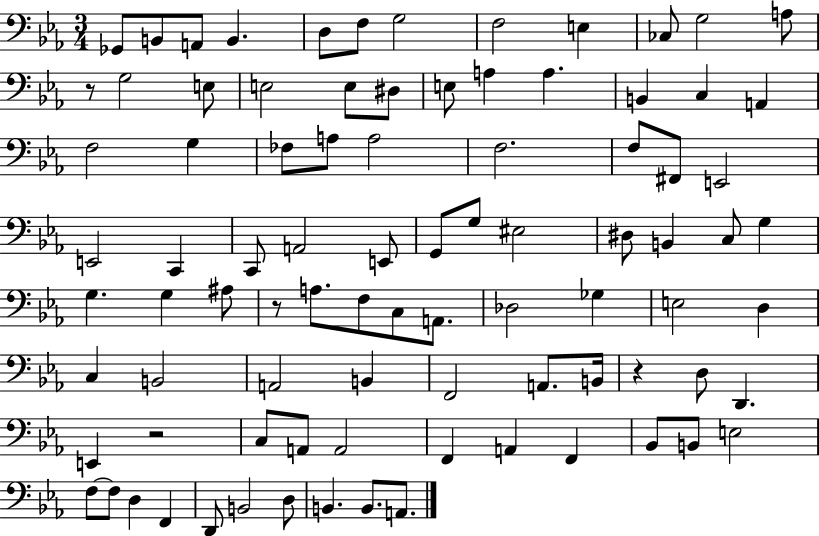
{
  \clef bass
  \numericTimeSignature
  \time 3/4
  \key ees \major
  ges,8 b,8 a,8 b,4. | d8 f8 g2 | f2 e4 | ces8 g2 a8 | \break r8 g2 e8 | e2 e8 dis8 | e8 a4 a4. | b,4 c4 a,4 | \break f2 g4 | fes8 a8 a2 | f2. | f8 fis,8 e,2 | \break e,2 c,4 | c,8 a,2 e,8 | g,8 g8 eis2 | dis8 b,4 c8 g4 | \break g4. g4 ais8 | r8 a8. f8 c8 a,8. | des2 ges4 | e2 d4 | \break c4 b,2 | a,2 b,4 | f,2 a,8. b,16 | r4 d8 d,4. | \break e,4 r2 | c8 a,8 a,2 | f,4 a,4 f,4 | bes,8 b,8 e2 | \break f8~ f8 d4 f,4 | d,8 b,2 d8 | b,4. b,8. a,8. | \bar "|."
}